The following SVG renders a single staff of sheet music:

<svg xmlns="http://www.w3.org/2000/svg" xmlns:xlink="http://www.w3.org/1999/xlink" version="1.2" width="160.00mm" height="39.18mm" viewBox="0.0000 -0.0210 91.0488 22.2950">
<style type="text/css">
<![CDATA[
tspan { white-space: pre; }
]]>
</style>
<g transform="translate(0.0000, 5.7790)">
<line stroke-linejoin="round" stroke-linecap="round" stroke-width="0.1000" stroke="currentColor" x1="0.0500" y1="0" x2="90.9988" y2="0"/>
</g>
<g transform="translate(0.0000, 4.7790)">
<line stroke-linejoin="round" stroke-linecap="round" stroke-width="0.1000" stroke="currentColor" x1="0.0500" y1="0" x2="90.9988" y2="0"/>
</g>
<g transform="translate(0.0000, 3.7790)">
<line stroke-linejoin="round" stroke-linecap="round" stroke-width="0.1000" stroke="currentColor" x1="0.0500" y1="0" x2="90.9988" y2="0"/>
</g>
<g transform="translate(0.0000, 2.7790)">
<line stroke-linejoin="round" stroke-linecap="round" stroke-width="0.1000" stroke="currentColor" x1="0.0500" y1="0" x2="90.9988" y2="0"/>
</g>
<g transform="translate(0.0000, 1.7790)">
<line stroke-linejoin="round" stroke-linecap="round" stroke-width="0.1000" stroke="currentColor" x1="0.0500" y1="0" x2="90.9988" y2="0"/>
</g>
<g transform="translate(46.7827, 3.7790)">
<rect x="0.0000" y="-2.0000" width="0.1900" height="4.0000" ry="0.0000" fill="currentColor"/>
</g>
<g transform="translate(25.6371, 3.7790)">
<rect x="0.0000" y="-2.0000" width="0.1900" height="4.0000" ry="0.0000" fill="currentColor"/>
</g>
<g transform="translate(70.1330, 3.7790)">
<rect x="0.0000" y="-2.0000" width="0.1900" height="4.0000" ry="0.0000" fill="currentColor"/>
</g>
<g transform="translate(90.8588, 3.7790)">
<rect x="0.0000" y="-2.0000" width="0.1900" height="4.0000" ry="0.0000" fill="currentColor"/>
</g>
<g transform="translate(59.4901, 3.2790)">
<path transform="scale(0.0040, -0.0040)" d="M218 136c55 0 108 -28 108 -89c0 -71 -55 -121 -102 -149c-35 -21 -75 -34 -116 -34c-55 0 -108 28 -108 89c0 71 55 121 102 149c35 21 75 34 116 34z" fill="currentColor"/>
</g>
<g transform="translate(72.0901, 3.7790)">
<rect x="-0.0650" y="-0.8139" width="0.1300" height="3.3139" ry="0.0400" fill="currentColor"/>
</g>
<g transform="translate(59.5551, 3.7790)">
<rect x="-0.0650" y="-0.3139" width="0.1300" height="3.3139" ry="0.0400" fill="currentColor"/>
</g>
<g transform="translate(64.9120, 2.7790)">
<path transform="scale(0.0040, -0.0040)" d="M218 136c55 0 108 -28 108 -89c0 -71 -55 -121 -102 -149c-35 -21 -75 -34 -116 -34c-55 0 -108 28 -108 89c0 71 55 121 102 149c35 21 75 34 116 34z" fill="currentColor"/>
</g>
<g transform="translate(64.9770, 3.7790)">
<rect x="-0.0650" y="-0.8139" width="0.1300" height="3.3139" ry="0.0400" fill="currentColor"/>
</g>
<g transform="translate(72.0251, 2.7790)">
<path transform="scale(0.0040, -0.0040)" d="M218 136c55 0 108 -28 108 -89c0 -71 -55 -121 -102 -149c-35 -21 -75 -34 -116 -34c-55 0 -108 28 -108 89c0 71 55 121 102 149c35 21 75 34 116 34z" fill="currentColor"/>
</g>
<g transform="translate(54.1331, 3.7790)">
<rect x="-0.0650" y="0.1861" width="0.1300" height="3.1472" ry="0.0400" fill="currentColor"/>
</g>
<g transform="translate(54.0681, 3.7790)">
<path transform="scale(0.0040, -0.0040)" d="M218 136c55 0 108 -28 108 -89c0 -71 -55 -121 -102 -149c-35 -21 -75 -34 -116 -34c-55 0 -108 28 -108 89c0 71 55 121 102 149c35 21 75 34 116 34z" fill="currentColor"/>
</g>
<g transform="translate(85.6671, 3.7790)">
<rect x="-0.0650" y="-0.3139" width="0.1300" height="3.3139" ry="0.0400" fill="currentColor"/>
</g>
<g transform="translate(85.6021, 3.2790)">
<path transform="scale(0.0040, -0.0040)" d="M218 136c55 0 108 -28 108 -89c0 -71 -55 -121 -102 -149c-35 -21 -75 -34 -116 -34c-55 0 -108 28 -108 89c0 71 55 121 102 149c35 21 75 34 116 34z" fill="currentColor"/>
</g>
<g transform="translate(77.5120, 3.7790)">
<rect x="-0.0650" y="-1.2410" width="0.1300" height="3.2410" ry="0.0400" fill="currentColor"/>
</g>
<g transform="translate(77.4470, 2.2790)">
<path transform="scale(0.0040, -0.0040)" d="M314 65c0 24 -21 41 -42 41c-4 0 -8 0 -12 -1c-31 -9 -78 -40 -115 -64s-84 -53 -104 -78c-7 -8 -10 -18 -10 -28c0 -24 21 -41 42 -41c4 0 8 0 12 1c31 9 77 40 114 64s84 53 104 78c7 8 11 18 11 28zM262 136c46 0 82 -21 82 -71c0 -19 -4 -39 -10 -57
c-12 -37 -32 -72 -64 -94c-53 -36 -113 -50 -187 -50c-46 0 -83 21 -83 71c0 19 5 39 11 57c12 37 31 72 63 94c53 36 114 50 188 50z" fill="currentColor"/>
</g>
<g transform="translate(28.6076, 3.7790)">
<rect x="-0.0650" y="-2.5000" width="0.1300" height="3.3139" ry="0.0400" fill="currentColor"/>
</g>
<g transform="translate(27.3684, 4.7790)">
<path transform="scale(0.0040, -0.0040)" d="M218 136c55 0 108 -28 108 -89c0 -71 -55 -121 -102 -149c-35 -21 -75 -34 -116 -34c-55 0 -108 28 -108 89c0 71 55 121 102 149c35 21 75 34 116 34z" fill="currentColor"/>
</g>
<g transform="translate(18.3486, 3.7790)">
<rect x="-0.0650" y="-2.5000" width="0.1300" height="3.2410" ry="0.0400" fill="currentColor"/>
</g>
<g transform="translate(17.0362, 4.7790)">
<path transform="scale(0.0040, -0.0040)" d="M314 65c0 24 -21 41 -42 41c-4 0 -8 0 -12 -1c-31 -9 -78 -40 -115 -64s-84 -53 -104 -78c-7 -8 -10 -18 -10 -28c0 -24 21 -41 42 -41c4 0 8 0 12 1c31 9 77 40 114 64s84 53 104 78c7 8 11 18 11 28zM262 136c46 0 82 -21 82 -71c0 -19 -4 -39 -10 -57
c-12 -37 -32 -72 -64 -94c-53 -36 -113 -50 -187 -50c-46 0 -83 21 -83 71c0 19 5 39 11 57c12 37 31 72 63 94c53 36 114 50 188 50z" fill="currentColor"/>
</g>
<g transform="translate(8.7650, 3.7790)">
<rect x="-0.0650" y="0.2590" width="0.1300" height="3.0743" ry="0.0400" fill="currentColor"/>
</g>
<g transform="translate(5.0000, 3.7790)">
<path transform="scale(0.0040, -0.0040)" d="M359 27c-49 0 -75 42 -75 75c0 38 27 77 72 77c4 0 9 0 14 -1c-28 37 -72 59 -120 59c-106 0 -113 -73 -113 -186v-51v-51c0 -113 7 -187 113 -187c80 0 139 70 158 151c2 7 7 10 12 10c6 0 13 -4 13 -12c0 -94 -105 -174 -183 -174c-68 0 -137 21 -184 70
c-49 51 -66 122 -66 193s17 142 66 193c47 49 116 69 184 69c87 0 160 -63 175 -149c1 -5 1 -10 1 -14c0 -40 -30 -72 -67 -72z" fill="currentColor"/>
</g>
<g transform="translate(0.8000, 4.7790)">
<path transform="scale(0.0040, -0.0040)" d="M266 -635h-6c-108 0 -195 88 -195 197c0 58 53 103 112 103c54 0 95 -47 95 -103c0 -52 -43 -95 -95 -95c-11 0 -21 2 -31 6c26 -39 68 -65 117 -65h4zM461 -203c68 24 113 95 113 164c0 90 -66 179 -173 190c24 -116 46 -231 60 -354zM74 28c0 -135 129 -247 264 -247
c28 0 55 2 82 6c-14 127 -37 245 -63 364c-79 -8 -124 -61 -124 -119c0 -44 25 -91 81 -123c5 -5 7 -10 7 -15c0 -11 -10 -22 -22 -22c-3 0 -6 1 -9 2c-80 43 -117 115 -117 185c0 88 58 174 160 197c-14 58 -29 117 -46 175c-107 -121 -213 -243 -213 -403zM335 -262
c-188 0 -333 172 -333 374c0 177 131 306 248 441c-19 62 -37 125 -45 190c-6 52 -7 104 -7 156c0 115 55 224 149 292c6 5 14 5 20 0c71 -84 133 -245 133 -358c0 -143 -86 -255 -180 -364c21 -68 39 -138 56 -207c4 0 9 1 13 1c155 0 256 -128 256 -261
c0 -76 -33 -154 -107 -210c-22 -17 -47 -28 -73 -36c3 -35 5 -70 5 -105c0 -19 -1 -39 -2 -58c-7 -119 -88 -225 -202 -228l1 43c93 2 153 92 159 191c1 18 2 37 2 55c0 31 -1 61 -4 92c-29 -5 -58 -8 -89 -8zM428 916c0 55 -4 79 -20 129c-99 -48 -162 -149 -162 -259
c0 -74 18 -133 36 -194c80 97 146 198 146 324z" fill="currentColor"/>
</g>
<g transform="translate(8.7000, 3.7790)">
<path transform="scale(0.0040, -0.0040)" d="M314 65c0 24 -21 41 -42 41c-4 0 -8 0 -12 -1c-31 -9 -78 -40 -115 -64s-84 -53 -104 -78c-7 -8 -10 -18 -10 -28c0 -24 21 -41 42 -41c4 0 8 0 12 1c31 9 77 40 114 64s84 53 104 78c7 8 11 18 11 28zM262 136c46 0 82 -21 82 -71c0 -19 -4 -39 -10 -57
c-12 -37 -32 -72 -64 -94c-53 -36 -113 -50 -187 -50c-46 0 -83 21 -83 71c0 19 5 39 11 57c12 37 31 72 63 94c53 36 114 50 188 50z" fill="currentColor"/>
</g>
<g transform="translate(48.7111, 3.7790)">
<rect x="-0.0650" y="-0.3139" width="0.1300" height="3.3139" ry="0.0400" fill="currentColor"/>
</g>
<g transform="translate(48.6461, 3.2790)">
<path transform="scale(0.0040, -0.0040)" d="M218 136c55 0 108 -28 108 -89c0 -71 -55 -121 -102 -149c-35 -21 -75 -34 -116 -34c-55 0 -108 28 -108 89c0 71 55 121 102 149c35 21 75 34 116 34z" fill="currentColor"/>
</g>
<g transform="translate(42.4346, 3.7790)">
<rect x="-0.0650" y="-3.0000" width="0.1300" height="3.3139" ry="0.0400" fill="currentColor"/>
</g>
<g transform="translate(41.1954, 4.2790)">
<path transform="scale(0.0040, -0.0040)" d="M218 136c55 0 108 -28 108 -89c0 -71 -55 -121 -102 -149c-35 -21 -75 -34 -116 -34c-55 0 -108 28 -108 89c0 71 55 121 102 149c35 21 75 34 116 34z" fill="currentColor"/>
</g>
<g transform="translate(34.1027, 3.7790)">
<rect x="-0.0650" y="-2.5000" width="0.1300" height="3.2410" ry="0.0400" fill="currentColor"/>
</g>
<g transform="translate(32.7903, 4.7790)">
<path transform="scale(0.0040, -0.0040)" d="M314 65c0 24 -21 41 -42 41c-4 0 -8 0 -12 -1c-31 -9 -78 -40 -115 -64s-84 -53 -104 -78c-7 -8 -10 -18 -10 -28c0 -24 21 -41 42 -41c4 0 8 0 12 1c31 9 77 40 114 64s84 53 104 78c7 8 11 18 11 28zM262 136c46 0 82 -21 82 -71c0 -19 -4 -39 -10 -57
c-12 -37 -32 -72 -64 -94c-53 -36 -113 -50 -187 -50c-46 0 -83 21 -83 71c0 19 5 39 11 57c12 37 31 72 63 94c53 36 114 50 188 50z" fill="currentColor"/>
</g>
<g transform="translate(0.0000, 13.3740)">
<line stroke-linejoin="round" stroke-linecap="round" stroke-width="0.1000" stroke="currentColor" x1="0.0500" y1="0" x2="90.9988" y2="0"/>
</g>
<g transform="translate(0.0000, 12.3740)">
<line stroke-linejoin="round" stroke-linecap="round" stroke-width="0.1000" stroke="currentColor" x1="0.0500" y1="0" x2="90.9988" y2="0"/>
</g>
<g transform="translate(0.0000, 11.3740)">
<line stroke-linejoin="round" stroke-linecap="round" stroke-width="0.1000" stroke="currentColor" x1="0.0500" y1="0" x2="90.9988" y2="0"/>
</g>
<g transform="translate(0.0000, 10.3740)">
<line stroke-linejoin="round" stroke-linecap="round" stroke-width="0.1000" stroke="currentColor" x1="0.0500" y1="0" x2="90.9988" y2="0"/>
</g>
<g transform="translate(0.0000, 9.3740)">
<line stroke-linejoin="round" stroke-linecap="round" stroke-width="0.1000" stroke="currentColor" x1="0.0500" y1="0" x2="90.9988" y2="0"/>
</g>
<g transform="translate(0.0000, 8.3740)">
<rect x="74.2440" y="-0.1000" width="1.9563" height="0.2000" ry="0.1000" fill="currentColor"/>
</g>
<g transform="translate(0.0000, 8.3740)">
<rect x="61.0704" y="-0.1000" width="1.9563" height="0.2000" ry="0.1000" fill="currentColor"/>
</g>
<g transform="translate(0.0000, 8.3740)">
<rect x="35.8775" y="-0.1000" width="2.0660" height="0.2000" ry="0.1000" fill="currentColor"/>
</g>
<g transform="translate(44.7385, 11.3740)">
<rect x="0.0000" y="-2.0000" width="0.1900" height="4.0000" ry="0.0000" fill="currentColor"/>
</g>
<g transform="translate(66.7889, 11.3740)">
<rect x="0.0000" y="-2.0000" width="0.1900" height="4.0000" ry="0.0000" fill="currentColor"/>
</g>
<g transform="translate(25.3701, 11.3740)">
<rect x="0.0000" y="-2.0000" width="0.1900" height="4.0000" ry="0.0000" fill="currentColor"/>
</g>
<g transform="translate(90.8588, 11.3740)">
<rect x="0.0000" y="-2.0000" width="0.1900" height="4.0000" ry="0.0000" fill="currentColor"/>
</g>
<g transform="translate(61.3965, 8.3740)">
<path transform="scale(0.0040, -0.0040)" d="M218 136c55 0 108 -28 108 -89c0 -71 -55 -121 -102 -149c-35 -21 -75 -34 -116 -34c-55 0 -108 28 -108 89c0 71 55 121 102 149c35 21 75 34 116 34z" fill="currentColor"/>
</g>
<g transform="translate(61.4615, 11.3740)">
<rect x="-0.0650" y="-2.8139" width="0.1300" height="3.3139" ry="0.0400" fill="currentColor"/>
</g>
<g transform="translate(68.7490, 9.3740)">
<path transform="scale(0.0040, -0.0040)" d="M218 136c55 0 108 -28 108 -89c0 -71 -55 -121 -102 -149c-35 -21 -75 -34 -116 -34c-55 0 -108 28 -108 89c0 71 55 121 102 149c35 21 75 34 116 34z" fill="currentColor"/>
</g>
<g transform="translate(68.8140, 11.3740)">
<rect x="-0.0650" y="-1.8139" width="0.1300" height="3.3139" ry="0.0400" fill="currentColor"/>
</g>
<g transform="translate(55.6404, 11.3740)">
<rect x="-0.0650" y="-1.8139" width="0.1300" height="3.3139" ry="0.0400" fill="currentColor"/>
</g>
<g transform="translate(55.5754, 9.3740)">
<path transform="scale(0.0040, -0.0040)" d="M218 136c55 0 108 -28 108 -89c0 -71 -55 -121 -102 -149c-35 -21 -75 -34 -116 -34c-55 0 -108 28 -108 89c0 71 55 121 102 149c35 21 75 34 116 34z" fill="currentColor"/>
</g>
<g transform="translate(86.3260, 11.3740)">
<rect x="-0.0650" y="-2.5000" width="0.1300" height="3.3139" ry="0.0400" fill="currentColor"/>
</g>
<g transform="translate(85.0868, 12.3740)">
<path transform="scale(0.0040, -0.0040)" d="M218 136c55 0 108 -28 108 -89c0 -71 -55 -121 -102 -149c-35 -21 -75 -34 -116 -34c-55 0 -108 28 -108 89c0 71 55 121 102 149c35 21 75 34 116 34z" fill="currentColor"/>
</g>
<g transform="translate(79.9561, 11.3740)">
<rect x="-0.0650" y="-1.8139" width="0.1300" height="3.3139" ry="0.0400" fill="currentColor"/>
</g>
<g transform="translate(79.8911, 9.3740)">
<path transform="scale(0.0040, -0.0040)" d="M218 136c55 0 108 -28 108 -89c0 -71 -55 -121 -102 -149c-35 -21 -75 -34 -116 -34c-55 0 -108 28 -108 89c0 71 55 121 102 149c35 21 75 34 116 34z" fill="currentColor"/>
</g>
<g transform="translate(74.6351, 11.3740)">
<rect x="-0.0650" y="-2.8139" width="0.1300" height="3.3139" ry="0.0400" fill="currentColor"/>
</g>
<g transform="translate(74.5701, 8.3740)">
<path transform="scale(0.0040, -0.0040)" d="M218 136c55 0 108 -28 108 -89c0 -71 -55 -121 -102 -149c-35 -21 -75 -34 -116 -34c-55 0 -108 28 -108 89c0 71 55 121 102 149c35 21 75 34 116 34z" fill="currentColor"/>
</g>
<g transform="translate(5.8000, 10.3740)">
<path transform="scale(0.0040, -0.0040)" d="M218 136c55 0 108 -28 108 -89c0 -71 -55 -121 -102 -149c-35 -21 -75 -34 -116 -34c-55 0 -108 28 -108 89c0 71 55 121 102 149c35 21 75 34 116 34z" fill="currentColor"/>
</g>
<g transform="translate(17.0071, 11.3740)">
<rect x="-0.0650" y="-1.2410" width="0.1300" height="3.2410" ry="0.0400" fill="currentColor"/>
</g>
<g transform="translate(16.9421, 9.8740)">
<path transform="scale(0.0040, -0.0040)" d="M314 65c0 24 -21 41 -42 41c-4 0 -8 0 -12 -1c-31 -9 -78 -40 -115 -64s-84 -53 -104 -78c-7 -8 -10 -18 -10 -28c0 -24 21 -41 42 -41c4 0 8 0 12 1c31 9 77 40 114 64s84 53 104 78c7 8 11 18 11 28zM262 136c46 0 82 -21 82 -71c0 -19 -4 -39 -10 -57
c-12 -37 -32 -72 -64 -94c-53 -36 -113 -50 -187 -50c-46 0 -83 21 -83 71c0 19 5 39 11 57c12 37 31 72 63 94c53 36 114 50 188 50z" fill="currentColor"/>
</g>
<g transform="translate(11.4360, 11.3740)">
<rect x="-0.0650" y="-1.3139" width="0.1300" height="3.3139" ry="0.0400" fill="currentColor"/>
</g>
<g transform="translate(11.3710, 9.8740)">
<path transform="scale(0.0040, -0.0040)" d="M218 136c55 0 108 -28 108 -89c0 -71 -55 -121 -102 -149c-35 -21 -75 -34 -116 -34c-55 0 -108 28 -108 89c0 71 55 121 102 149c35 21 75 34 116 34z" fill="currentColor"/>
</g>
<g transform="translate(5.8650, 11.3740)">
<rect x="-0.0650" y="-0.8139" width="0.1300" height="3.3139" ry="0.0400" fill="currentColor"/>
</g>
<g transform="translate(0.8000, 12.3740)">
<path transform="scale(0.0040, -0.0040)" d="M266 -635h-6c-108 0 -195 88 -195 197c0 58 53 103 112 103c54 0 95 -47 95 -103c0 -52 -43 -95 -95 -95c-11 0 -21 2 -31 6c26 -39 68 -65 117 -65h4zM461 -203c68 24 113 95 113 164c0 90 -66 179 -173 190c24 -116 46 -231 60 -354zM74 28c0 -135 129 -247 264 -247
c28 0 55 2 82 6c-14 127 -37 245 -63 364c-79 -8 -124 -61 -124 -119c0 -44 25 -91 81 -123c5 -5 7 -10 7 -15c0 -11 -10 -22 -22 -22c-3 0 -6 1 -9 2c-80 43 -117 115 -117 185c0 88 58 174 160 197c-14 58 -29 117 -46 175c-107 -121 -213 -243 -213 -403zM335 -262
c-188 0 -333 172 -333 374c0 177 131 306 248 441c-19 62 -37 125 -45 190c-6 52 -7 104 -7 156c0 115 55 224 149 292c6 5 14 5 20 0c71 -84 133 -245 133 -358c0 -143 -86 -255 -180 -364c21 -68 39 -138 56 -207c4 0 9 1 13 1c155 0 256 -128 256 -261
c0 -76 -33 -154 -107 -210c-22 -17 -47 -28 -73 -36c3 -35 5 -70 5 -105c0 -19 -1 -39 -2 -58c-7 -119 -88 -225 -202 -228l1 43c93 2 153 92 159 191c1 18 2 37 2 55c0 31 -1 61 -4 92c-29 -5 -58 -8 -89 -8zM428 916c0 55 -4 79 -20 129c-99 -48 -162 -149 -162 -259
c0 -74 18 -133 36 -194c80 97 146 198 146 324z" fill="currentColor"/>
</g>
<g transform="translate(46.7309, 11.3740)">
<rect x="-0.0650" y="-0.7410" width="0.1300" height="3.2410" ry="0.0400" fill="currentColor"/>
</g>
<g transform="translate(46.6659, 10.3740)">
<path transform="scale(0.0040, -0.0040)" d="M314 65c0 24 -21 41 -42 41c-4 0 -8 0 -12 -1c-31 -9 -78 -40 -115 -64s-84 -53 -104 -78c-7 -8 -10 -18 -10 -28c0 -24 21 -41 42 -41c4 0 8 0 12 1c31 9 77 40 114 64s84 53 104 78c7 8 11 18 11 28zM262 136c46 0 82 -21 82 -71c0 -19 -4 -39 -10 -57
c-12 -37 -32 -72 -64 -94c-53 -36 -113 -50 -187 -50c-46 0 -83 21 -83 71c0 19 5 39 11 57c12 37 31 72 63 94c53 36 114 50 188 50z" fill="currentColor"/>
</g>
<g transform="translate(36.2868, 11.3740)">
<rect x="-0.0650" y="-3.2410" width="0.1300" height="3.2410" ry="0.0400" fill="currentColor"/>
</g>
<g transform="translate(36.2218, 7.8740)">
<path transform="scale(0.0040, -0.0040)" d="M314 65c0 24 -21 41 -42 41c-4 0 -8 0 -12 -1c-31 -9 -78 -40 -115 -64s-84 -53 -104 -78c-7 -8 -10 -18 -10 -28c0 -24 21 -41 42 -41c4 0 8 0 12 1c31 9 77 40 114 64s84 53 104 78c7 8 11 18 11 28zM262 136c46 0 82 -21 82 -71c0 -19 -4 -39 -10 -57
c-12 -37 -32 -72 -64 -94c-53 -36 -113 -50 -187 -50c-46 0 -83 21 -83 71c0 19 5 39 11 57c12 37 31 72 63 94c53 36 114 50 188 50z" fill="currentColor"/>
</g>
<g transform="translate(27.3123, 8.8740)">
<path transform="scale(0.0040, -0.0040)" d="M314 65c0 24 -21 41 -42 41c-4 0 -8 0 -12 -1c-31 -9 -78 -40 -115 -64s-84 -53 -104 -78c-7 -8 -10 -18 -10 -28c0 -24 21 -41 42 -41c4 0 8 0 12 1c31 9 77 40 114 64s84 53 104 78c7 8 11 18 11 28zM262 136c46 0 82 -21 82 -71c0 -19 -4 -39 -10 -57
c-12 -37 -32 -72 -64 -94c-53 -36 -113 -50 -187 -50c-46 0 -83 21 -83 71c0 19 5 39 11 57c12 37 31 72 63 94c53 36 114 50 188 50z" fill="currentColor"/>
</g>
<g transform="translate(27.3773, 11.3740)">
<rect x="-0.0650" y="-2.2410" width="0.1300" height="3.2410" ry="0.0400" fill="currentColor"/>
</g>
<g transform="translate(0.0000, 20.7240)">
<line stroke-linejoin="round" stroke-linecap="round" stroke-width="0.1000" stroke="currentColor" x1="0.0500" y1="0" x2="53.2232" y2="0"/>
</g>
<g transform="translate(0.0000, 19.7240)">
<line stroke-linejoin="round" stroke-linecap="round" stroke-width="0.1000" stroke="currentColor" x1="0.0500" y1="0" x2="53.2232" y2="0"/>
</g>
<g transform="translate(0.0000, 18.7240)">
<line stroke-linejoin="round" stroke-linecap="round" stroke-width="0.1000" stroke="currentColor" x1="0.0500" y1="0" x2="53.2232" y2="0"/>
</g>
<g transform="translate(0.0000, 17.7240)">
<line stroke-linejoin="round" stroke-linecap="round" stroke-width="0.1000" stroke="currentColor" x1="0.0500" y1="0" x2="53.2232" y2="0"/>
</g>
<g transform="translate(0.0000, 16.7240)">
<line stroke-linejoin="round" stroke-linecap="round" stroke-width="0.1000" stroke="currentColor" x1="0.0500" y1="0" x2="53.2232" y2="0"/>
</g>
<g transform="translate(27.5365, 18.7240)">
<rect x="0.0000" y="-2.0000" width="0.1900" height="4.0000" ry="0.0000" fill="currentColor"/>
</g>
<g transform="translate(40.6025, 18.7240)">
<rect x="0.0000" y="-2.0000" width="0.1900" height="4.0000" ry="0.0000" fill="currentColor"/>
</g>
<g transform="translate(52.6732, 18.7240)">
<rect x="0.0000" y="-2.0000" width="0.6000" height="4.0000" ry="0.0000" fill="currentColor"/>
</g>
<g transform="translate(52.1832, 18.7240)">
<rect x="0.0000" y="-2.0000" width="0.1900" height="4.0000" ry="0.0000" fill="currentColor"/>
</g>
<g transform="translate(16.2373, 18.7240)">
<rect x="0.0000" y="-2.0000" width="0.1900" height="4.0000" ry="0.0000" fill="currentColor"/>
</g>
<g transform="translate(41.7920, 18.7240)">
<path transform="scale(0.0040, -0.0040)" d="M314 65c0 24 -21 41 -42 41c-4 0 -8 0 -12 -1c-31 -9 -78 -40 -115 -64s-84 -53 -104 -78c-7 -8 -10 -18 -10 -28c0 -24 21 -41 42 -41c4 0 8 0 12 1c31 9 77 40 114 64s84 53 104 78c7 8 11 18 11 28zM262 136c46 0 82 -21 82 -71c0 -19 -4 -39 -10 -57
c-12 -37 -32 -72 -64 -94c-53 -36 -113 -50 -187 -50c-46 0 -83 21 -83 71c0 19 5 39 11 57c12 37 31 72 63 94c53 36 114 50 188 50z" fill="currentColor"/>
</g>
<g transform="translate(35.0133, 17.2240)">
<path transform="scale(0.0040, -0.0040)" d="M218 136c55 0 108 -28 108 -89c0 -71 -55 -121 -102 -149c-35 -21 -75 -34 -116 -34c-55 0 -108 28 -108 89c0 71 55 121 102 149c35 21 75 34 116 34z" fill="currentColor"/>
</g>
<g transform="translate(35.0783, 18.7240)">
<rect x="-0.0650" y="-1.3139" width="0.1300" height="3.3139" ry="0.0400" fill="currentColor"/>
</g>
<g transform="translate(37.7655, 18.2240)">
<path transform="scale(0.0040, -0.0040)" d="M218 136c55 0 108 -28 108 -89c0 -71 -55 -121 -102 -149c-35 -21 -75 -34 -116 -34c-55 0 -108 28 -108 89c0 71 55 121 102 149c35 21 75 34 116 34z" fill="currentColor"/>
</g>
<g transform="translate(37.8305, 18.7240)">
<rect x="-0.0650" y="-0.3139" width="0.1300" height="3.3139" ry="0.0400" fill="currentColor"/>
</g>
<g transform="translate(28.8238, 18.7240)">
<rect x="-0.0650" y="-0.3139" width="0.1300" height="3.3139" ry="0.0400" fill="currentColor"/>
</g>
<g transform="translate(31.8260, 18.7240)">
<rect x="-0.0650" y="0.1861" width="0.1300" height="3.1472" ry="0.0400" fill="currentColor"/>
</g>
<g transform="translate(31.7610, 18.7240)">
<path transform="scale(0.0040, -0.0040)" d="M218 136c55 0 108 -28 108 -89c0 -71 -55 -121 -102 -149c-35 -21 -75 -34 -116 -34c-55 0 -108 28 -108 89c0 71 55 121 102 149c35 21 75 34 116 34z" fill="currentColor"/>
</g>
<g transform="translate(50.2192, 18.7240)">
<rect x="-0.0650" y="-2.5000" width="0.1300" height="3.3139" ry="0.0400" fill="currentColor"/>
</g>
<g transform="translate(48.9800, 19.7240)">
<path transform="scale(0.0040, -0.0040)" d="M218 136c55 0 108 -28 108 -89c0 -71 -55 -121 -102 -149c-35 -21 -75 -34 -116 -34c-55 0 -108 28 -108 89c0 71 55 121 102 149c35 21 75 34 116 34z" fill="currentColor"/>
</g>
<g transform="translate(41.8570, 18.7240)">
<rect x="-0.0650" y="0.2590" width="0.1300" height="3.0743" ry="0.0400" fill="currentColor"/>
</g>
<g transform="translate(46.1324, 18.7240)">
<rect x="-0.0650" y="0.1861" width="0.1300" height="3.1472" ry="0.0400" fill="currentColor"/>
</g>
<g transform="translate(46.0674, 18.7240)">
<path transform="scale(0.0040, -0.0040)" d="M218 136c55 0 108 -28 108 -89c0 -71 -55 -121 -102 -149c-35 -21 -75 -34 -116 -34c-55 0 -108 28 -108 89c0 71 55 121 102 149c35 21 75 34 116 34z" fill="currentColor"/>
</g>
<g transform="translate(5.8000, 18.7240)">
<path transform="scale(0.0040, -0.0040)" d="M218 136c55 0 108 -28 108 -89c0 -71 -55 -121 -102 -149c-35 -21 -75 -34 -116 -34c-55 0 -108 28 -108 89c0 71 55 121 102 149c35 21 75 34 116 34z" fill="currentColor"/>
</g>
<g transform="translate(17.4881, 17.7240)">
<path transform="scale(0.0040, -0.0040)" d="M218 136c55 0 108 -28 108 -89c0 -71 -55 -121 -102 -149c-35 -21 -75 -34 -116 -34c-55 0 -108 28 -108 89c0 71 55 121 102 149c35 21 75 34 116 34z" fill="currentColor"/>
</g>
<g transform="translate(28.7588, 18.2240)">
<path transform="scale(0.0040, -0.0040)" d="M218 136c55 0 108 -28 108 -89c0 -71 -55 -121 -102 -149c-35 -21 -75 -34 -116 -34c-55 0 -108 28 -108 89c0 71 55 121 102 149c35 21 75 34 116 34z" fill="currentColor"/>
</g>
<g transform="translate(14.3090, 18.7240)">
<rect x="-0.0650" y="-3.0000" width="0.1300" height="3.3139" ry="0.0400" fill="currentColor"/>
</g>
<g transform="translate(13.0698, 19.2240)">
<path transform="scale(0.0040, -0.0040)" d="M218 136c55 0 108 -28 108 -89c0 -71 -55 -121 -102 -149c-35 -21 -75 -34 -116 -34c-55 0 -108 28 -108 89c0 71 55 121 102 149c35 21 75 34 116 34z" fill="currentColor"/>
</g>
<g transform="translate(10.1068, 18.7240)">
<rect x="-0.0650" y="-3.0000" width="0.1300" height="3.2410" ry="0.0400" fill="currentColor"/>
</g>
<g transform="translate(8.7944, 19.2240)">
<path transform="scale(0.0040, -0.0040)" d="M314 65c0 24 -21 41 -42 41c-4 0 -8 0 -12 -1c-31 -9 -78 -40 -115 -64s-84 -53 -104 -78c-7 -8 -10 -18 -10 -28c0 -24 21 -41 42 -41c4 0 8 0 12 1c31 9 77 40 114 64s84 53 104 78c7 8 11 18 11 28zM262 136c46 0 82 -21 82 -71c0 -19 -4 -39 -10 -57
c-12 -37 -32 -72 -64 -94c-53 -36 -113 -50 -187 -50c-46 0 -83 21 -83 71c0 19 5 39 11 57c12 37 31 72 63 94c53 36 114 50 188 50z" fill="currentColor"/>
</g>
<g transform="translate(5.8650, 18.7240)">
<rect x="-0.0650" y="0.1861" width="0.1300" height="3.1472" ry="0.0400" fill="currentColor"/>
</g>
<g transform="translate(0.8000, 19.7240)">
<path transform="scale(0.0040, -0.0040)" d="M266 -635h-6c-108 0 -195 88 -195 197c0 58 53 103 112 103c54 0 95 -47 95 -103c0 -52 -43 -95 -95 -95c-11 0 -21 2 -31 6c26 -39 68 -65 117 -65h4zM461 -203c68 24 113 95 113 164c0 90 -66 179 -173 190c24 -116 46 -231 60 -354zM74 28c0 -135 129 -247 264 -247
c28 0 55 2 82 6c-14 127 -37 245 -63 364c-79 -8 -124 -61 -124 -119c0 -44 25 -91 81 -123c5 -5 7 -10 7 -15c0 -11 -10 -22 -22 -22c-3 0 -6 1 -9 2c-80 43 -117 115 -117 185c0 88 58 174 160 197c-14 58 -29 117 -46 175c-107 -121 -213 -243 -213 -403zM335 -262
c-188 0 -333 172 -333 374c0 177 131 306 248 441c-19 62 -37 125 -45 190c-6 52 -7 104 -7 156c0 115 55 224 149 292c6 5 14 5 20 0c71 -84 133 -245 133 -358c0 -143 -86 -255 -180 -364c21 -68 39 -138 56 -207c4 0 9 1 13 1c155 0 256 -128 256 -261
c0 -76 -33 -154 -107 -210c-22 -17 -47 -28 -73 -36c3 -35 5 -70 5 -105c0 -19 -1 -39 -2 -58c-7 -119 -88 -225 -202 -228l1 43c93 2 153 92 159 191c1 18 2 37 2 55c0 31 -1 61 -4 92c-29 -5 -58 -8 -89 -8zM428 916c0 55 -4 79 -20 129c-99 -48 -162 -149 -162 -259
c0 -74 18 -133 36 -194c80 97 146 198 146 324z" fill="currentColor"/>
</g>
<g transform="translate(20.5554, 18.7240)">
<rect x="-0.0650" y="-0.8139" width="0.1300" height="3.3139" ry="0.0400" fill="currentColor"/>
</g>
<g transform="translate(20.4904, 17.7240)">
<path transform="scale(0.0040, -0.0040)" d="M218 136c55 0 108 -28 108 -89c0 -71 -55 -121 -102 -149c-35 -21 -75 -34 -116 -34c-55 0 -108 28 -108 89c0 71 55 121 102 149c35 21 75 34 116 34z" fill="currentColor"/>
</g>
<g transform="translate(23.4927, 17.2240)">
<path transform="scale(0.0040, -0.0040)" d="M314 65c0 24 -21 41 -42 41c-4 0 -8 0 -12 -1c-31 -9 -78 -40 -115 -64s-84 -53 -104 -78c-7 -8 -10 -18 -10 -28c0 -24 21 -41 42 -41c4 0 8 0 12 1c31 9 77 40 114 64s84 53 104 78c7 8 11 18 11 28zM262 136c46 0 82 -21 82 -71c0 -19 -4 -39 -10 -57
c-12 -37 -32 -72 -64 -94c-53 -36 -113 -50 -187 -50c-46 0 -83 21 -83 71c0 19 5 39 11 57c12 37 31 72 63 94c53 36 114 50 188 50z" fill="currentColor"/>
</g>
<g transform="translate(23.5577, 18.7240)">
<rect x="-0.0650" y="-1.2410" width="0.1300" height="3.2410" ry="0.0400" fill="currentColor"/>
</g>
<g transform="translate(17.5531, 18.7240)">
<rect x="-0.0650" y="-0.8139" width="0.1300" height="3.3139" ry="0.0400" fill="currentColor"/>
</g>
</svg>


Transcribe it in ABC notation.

X:1
T:
M:C
L:1/8
K:C
B4 G4 | G2 G4 A2 | c2 B2 c2 d2 | d2 e4 c2 |
d2 e2 e4 | g4 b4 | d4 f2 a2 | f2 a2 f2 G2 |
B2 A4 A2 | d2 d2 e4 | c2 B2 e2 c2 | B4 B2 G2 |]